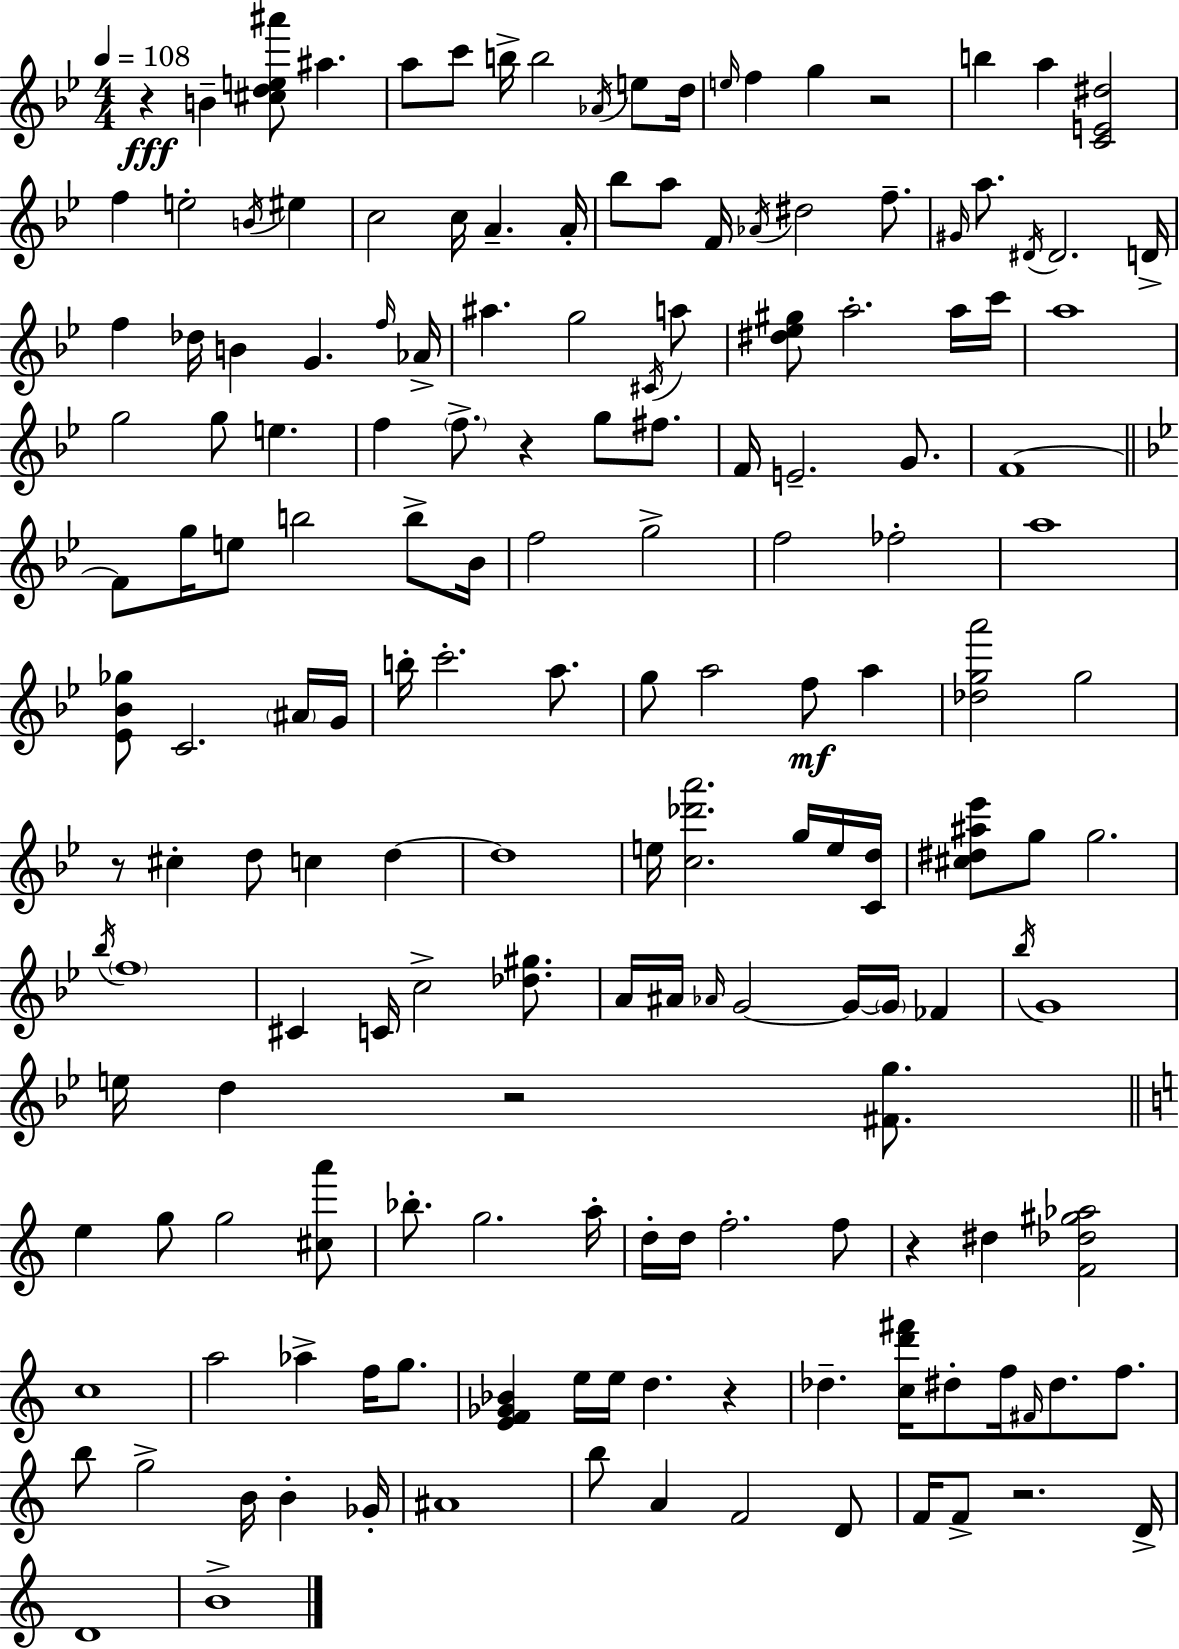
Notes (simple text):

R/q B4/q [C#5,D5,E5,A#6]/e A#5/q. A5/e C6/e B5/s B5/h {Ab4/s} E5/e D5/s {E5/s} F5/q G5/q R/h B5/q A5/q [C4,E4,D#5]/h F5/q E5/h {B4/s} E#5/q C5/h C5/s A4/q. A4/s Bb5/e A5/e F4/s {Ab4/s} D#5/h F5/e. {G#4/s} A5/e. {D#4/s} D#4/h. D4/s F5/q Db5/s B4/q G4/q. {F5/s} Ab4/s A#5/q. G5/h {C#4/s} A5/e [D#5,Eb5,G#5]/e A5/h. A5/s C6/s A5/w G5/h G5/e E5/q. F5/q F5/e. R/q G5/e F#5/e. F4/s E4/h. G4/e. F4/w F4/e G5/s E5/e B5/h B5/e Bb4/s F5/h G5/h F5/h Fb5/h A5/w [Eb4,Bb4,Gb5]/e C4/h. A#4/s G4/s B5/s C6/h. A5/e. G5/e A5/h F5/e A5/q [Db5,G5,A6]/h G5/h R/e C#5/q D5/e C5/q D5/q D5/w E5/s [C5,Db6,A6]/h. G5/s E5/s [C4,D5]/s [C#5,D#5,A#5,Eb6]/e G5/e G5/h. {Bb5/s} F5/w C#4/q C4/s C5/h [Db5,G#5]/e. A4/s A#4/s {Ab4/s} G4/h G4/s G4/s Fb4/q {Bb5/s} G4/w E5/s D5/q R/h [F#4,G5]/e. E5/q G5/e G5/h [C#5,A6]/e Bb5/e. G5/h. A5/s D5/s D5/s F5/h. F5/e R/q D#5/q [F4,Db5,G#5,Ab5]/h C5/w A5/h Ab5/q F5/s G5/e. [E4,F4,Gb4,Bb4]/q E5/s E5/s D5/q. R/q Db5/q. [C5,D6,F#6]/s D#5/e F5/s {F#4/s} D#5/e. F5/e. B5/e G5/h B4/s B4/q Gb4/s A#4/w B5/e A4/q F4/h D4/e F4/s F4/e R/h. D4/s D4/w B4/w